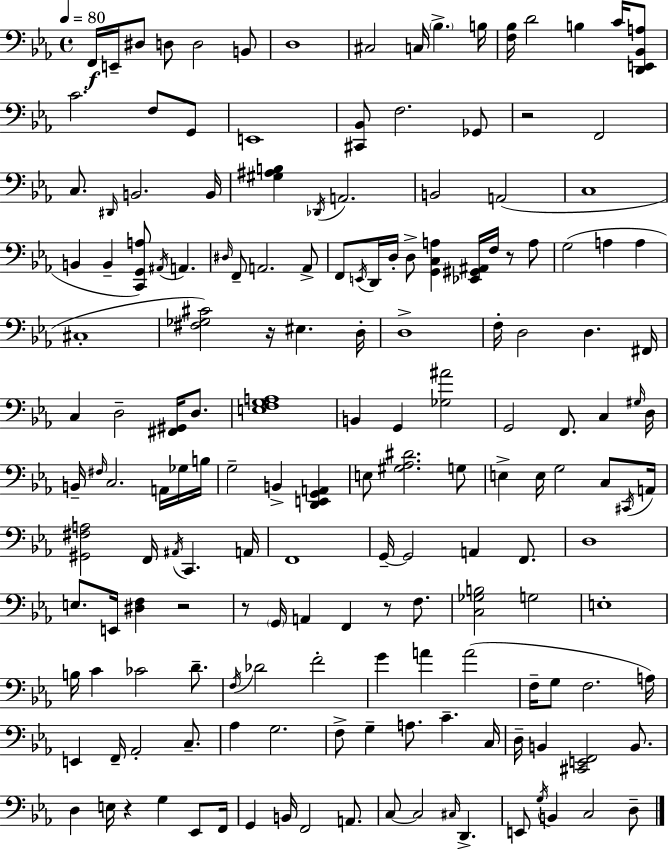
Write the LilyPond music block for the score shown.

{
  \clef bass
  \time 4/4
  \defaultTimeSignature
  \key c \minor
  \tempo 4 = 80
  f,16\f e,16-- dis8 d8 d2 b,8 | d1 | cis2 c16 \parenthesize bes4.-> b16 | <f bes>16 d'2 b4 c'16 <d, e, bes, a>8 | \break c'2. f8 g,8 | e,1 | <cis, bes,>8 f2. ges,8 | r2 f,2 | \break c8. \grace { dis,16 } b,2. b,16 | <gis ais b>4 \acciaccatura { des,16 } a,2. | b,2 a,2( | c1 | \break b,4 b,4-- <c, g, a>8) \acciaccatura { ais,16 } a,4. | \grace { dis16 } f,8-- a,2. a,8-> | f,8 \acciaccatura { e,16 } d,16 d16-. d8-> <g, c a>4 <ees, gis, ais,>16 f16 r8 a8 | g2( a4 a4 | \break cis1-. | <fis ges cis'>2) r16 eis4. d16-. | d1-> | f16-. d2 d4. fis,16 | \break c4 d2-- <fis, gis,>16 d8. | <e f g a>1 | b,4 g,4 <ges ais'>2 | g,2 f,8. c4 \grace { gis16 } d16 | \break b,16-- \grace { fis16 } c2. a,16 ges16 b16 | g2-- b,4-> <d, e, g, a,>4 | e8 <gis aes dis'>2. g8 | e4-> e16 g2 c8 \acciaccatura { cis,16 } a,16 | \break <gis, fis a>2 f,16 \acciaccatura { ais,16 } c,4. a,16 | f,1 | g,16--~ g,2 a,4 f,8. | d1 | \break e8. e,16 <dis f>4 r2 | r8 \parenthesize g,16 a,4 f,4 r8 f8. | <c ges b>2 g2 | e1-. | \break b16 c'4 ces'2 d'8.-- | \acciaccatura { f16 } des'2 f'2-. | g'4 a'4 a'2( | f16-- g8 f2. a16) | \break e,4 f,16-- aes,2-. c8.-- | aes4 g2. | f8-> g4-- a8. c'4.-- c16 | d16-- b,4 <cis, e, f,>2 b,8. | \break d4 e16 r4 g4 ees,8 f,16 | g,4 b,16 f,2 a,8. | c8~ c2 \grace { cis16 } d,4.-> | e,8 \acciaccatura { g16 } b,4 c2 d8-- | \break \bar "|."
}